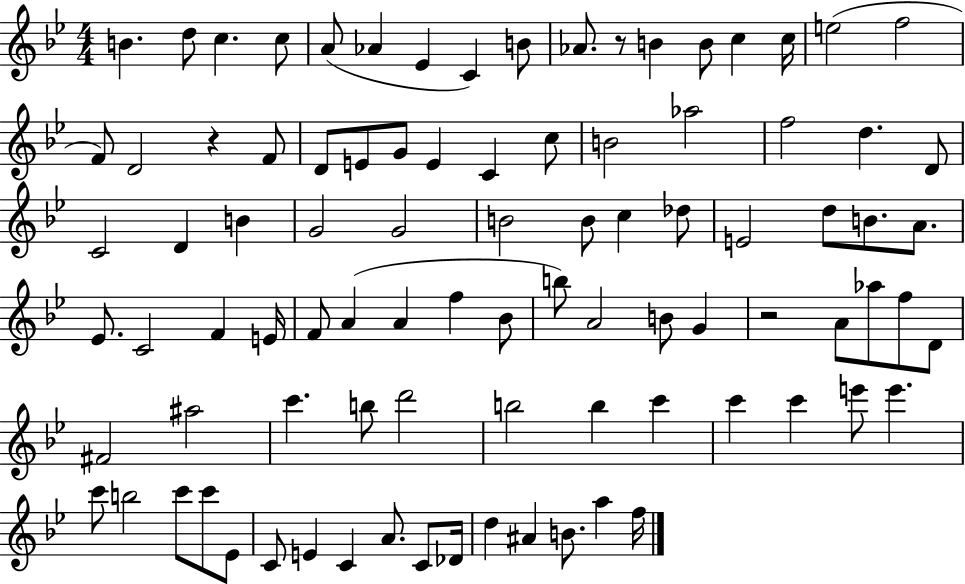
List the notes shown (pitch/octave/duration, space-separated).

B4/q. D5/e C5/q. C5/e A4/e Ab4/q Eb4/q C4/q B4/e Ab4/e. R/e B4/q B4/e C5/q C5/s E5/h F5/h F4/e D4/h R/q F4/e D4/e E4/e G4/e E4/q C4/q C5/e B4/h Ab5/h F5/h D5/q. D4/e C4/h D4/q B4/q G4/h G4/h B4/h B4/e C5/q Db5/e E4/h D5/e B4/e. A4/e. Eb4/e. C4/h F4/q E4/s F4/e A4/q A4/q F5/q Bb4/e B5/e A4/h B4/e G4/q R/h A4/e Ab5/e F5/e D4/e F#4/h A#5/h C6/q. B5/e D6/h B5/h B5/q C6/q C6/q C6/q E6/e E6/q. C6/e B5/h C6/e C6/e Eb4/e C4/e E4/q C4/q A4/e. C4/e Db4/s D5/q A#4/q B4/e. A5/q F5/s